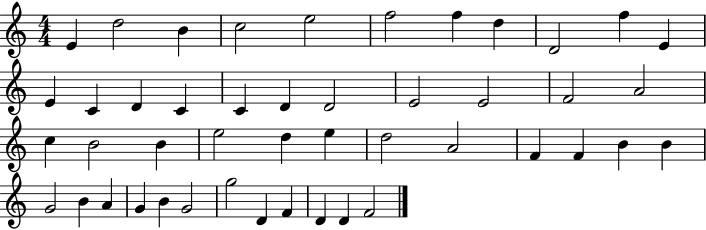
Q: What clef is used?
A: treble